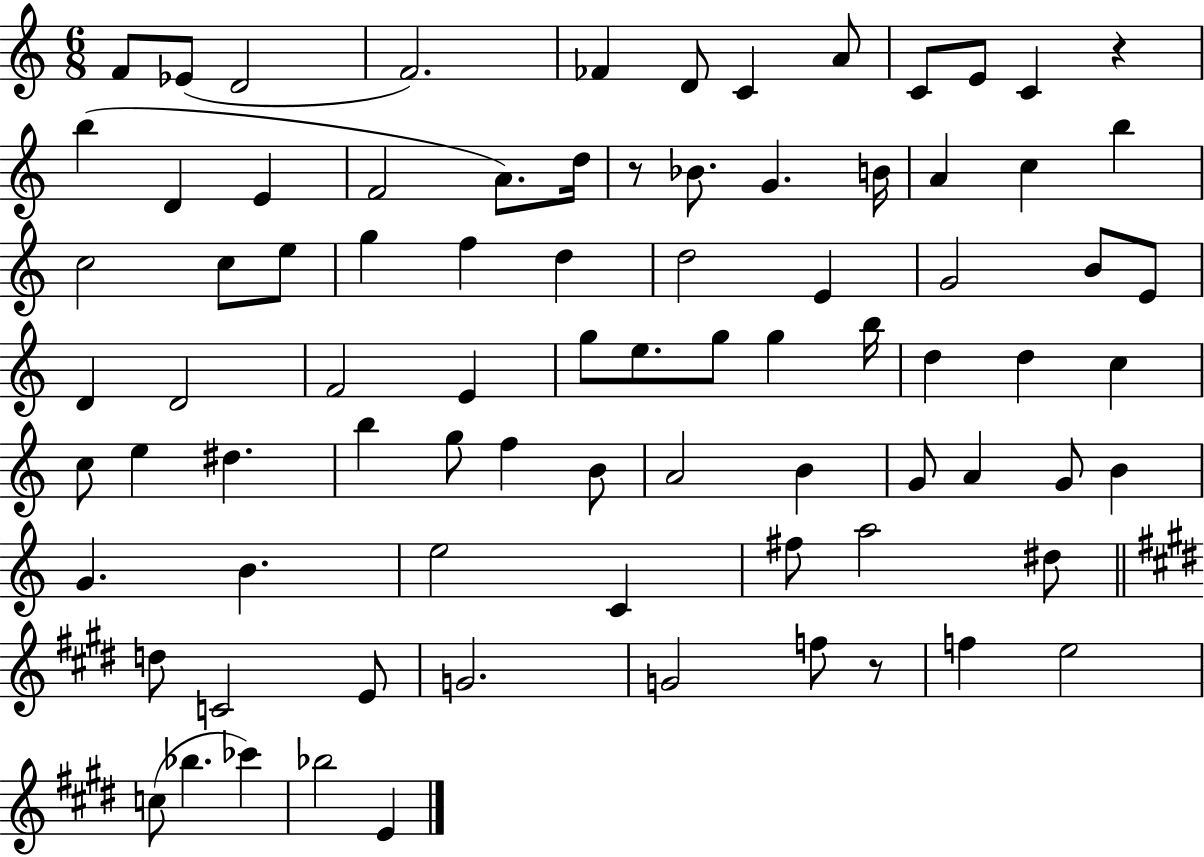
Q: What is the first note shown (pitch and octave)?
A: F4